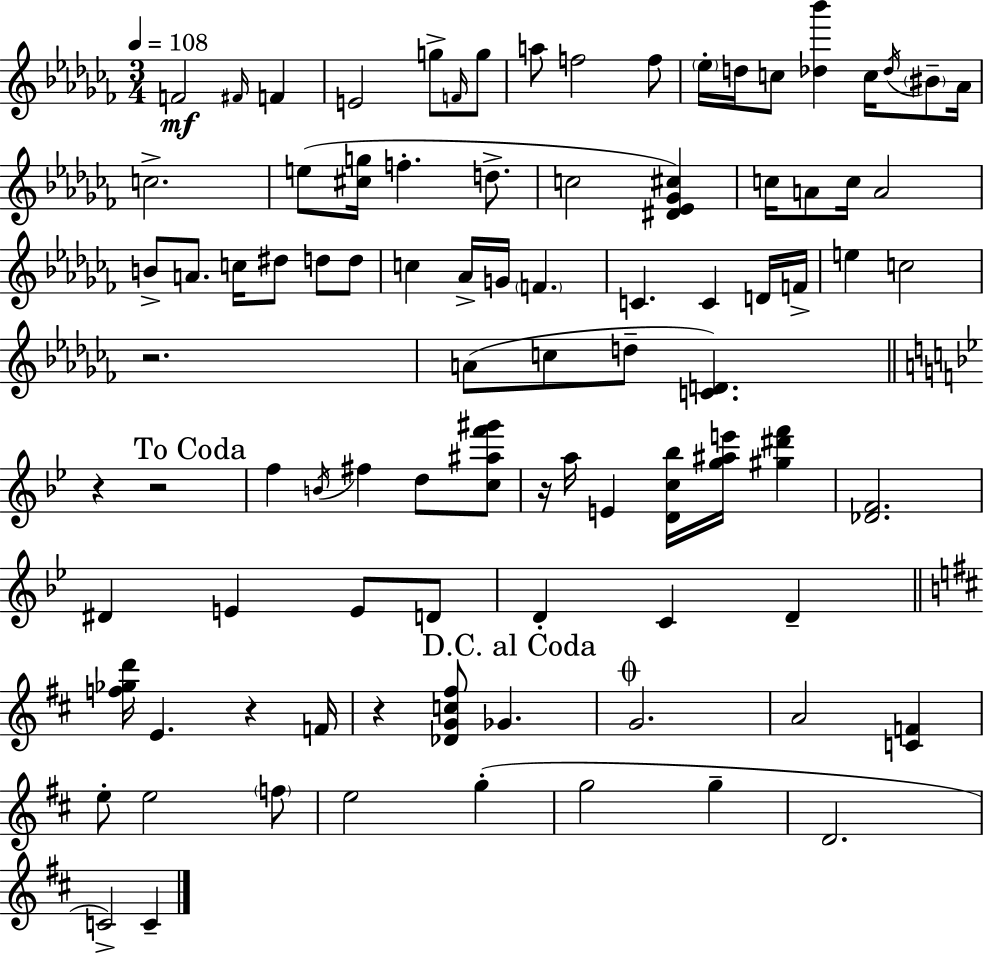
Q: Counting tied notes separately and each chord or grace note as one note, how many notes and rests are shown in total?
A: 91